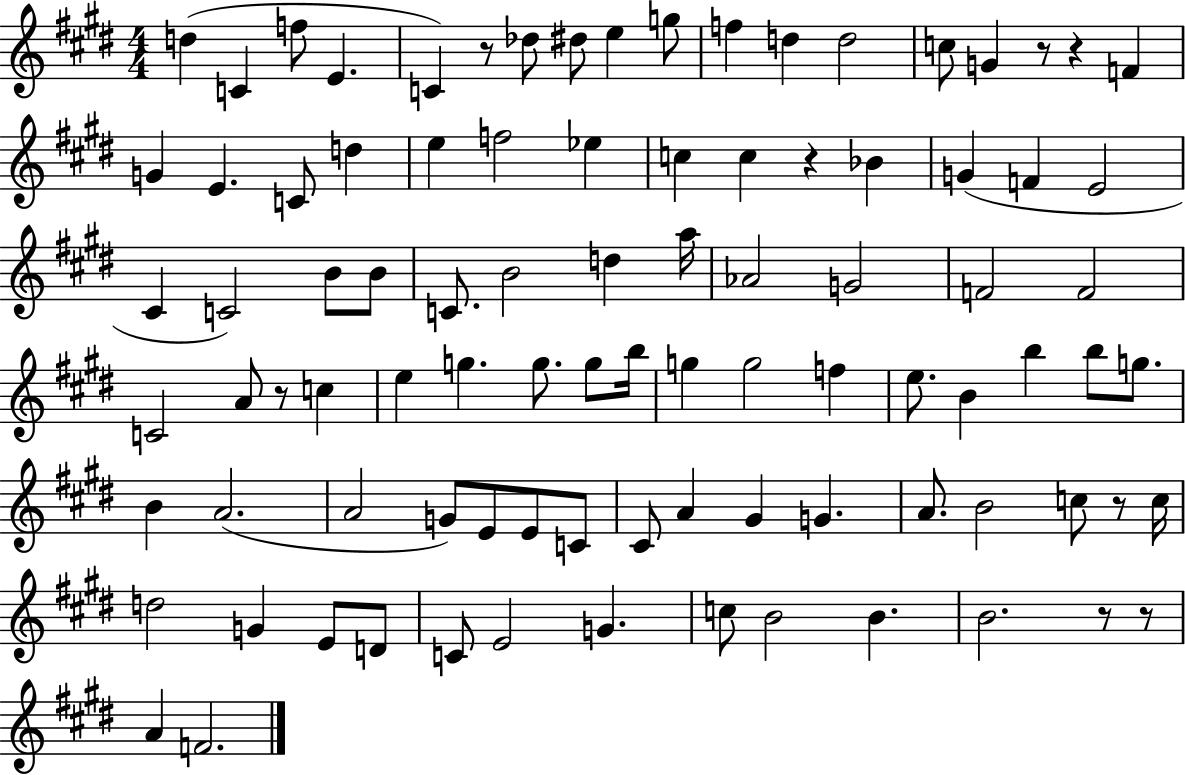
X:1
T:
M:4/4
L:1/8
K:E
(=d2 =C2 =f E3 | =C2) z _d ^d e2 =g | =f2 =d2 =d4 | =c =G2 z z2 =F2 |
=G2 E3 =C =d2 | e2 =f4 _e2 | =c2 =c2 z2 _B2 | (=G2 =F2 E4 |
C2 =C4) B B | =C3/2 B4 =d2 a/2 | _A4 =G4 | =F4 =F4 |
=C4 A z =c2 | e2 =g3 =g3/2 =g b/2 | =g2 =g4 =f2 | e3/2 B2 b2 b =g3/2 |
B2 (A6 | A4 =G) E E =C | C A2 G2 =G3 | A3/2 B4 =c z =c/2 |
=d4 =G2 E =D | =C E4 =G3 | =c B4 B3 | B6 z z |
A2 =F6 |]